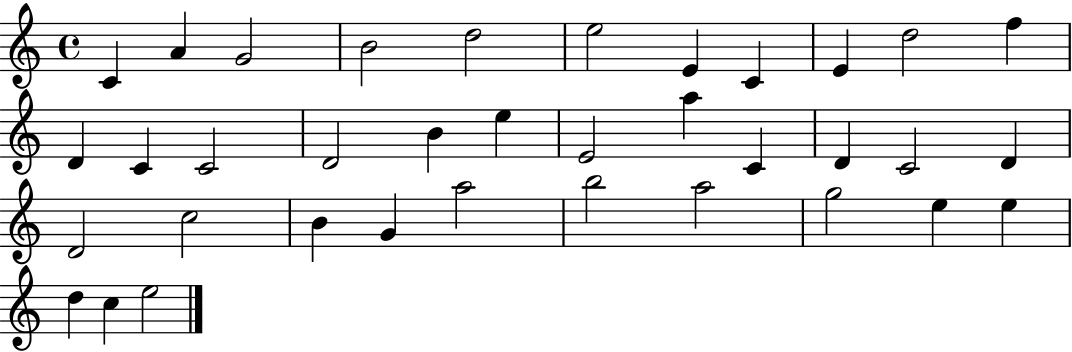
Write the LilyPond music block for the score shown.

{
  \clef treble
  \time 4/4
  \defaultTimeSignature
  \key c \major
  c'4 a'4 g'2 | b'2 d''2 | e''2 e'4 c'4 | e'4 d''2 f''4 | \break d'4 c'4 c'2 | d'2 b'4 e''4 | e'2 a''4 c'4 | d'4 c'2 d'4 | \break d'2 c''2 | b'4 g'4 a''2 | b''2 a''2 | g''2 e''4 e''4 | \break d''4 c''4 e''2 | \bar "|."
}